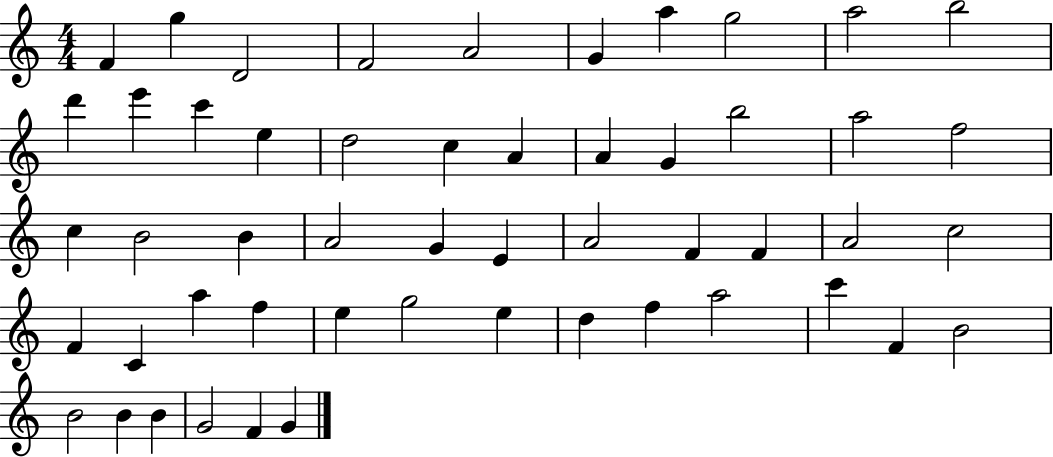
F4/q G5/q D4/h F4/h A4/h G4/q A5/q G5/h A5/h B5/h D6/q E6/q C6/q E5/q D5/h C5/q A4/q A4/q G4/q B5/h A5/h F5/h C5/q B4/h B4/q A4/h G4/q E4/q A4/h F4/q F4/q A4/h C5/h F4/q C4/q A5/q F5/q E5/q G5/h E5/q D5/q F5/q A5/h C6/q F4/q B4/h B4/h B4/q B4/q G4/h F4/q G4/q